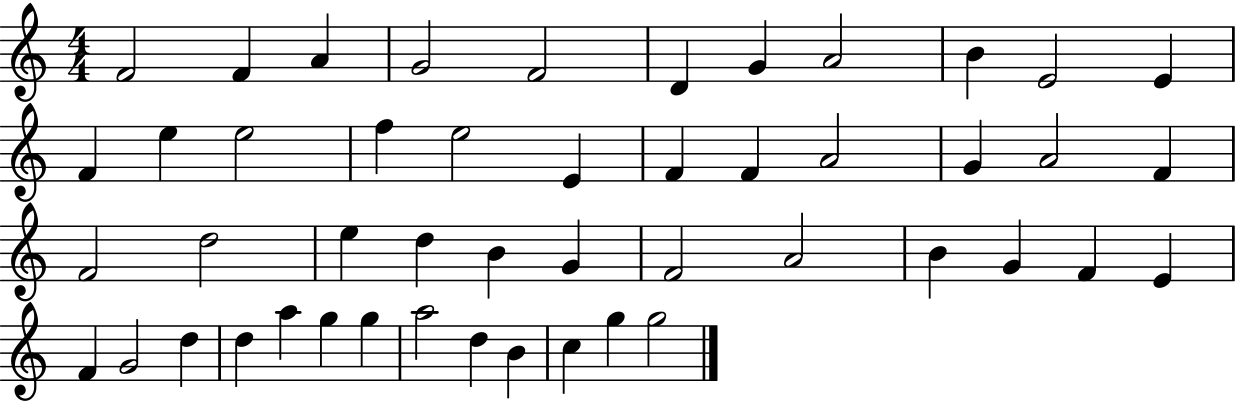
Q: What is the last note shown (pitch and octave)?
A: G5